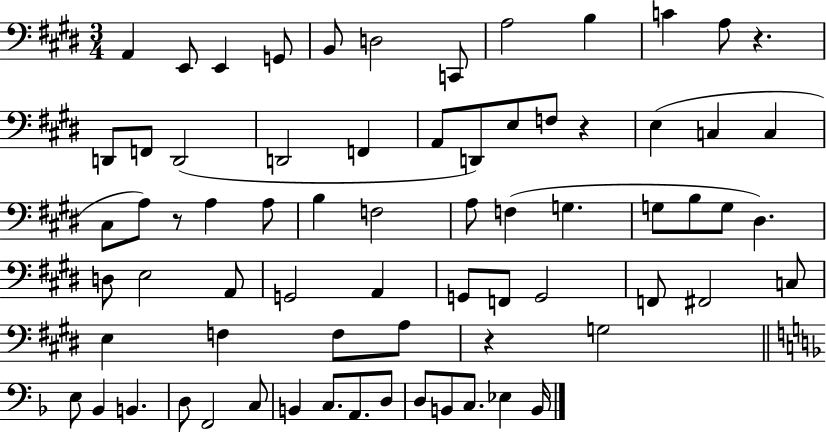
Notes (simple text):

A2/q E2/e E2/q G2/e B2/e D3/h C2/e A3/h B3/q C4/q A3/e R/q. D2/e F2/e D2/h D2/h F2/q A2/e D2/e E3/e F3/e R/q E3/q C3/q C3/q C#3/e A3/e R/e A3/q A3/e B3/q F3/h A3/e F3/q G3/q. G3/e B3/e G3/e D#3/q. D3/e E3/h A2/e G2/h A2/q G2/e F2/e G2/h F2/e F#2/h C3/e E3/q F3/q F3/e A3/e R/q G3/h E3/e Bb2/q B2/q. D3/e F2/h C3/e B2/q C3/e. A2/e. D3/e D3/e B2/e C3/e. Eb3/q B2/s